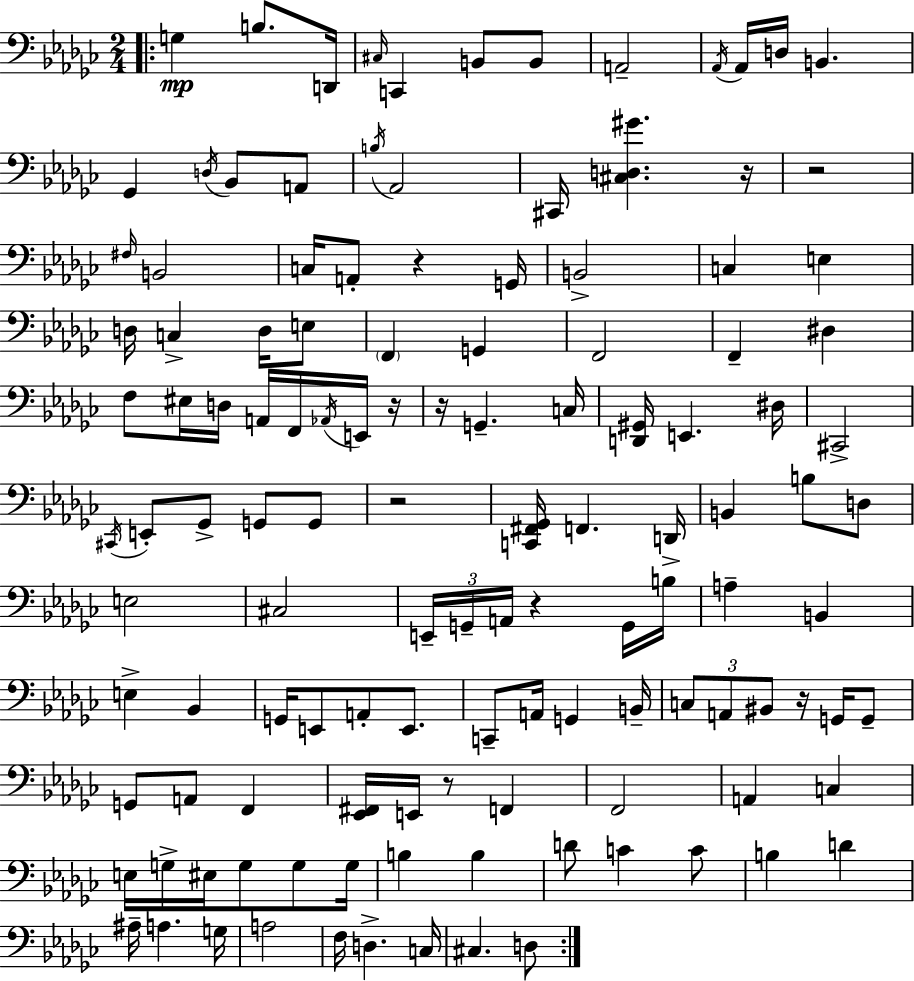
G3/q B3/e. D2/s {C#3/s} C2/q B2/e B2/e A2/h {Ab2/s} Ab2/s D3/s B2/q. Gb2/q {D3/s} Bb2/e A2/e {B3/s} Ab2/h C#2/s [C#3,D3,G#4]/q. R/s R/h {F#3/s} B2/h C3/s A2/e R/q G2/s B2/h C3/q E3/q D3/s C3/q D3/s E3/e F2/q G2/q F2/h F2/q D#3/q F3/e E#3/s D3/s A2/s F2/s {Ab2/s} E2/s R/s R/s G2/q. C3/s [D2,G#2]/s E2/q. D#3/s C#2/h {C#2/s} E2/e Gb2/e G2/e G2/e R/h [C2,F#2,Gb2]/s F2/q. D2/s B2/q B3/e D3/e E3/h C#3/h 3(E2/s G2/s A2/s) R/q G2/s B3/s A3/q B2/q E3/q Bb2/q G2/s E2/e A2/e E2/e. C2/e A2/s G2/q B2/s 3(C3/e A2/e B#2/e) R/s G2/s G2/e G2/e A2/e F2/q [Eb2,F#2]/s E2/s R/e F2/q F2/h A2/q C3/q E3/s G3/s E#3/s G3/e G3/e G3/s B3/q B3/q D4/e C4/q C4/e B3/q D4/q A#3/s A3/q. G3/s A3/h F3/s D3/q. C3/s C#3/q. D3/e